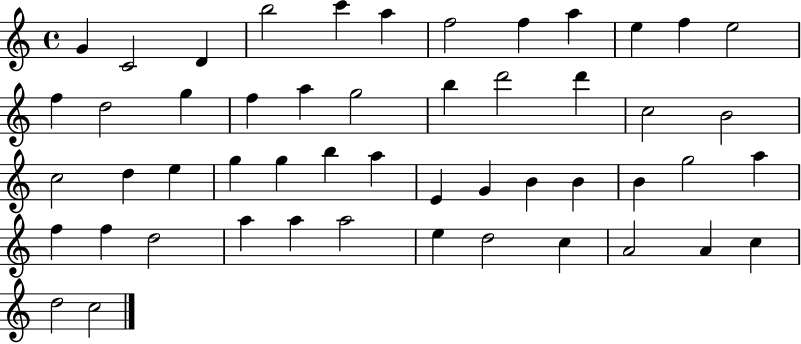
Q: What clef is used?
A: treble